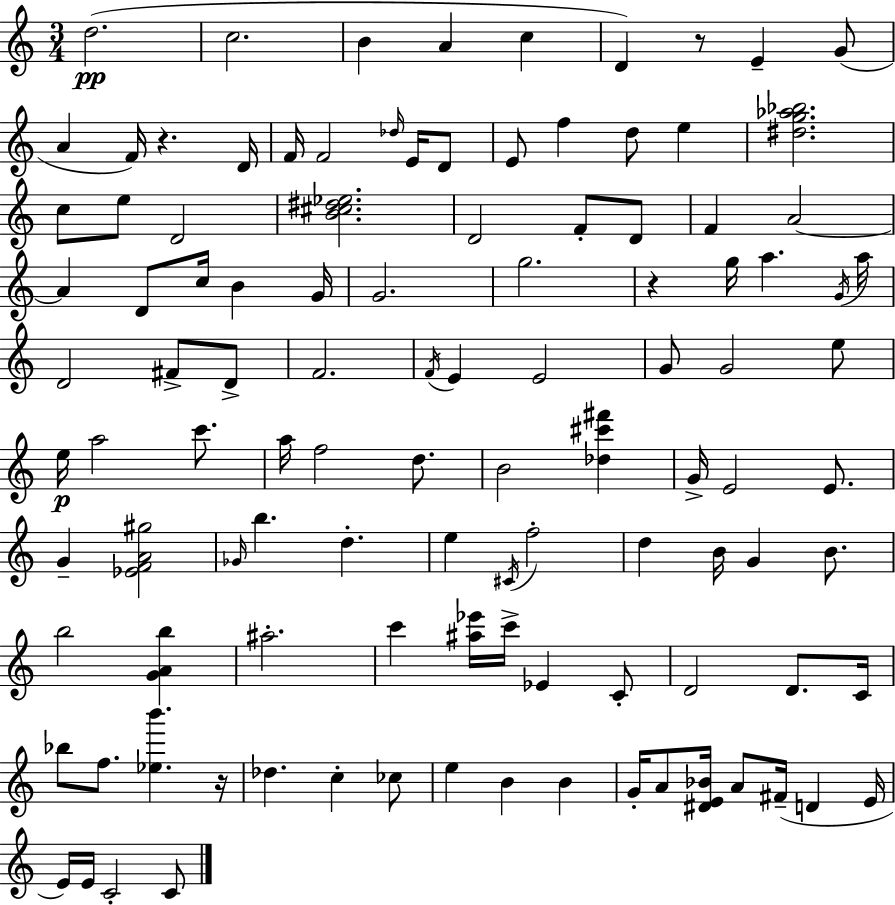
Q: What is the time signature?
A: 3/4